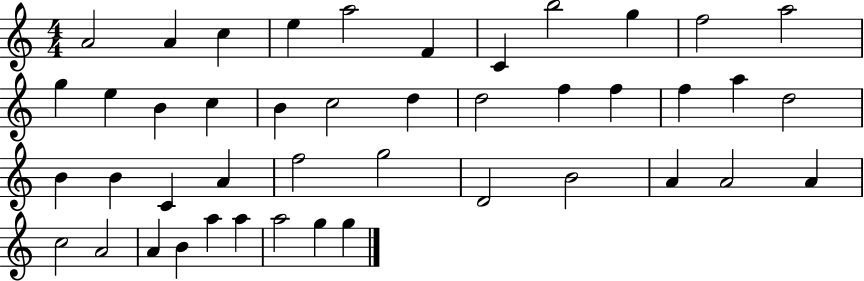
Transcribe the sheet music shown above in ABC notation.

X:1
T:
M:4/4
L:1/8
K:C
A4 A2 c2 | e2 a4 F2 | C2 b4 g2 | f4 a4 |
g2 e2 B2 c2 | B2 c4 d2 | d4 f2 f2 | f2 a2 d4 |
B2 B2 C2 A2 | f4 g4 | D4 B4 | A2 A4 A2 |
c4 A4 | A2 B2 a2 a2 | a4 g2 g2 |]